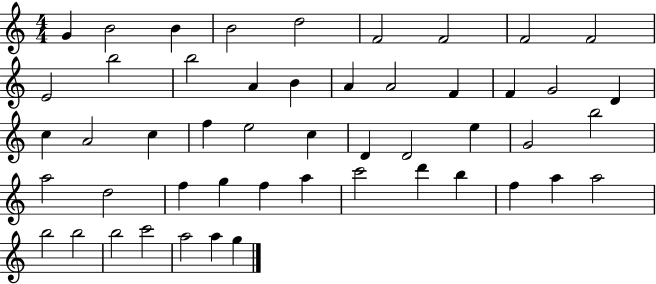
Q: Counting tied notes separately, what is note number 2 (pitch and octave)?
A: B4